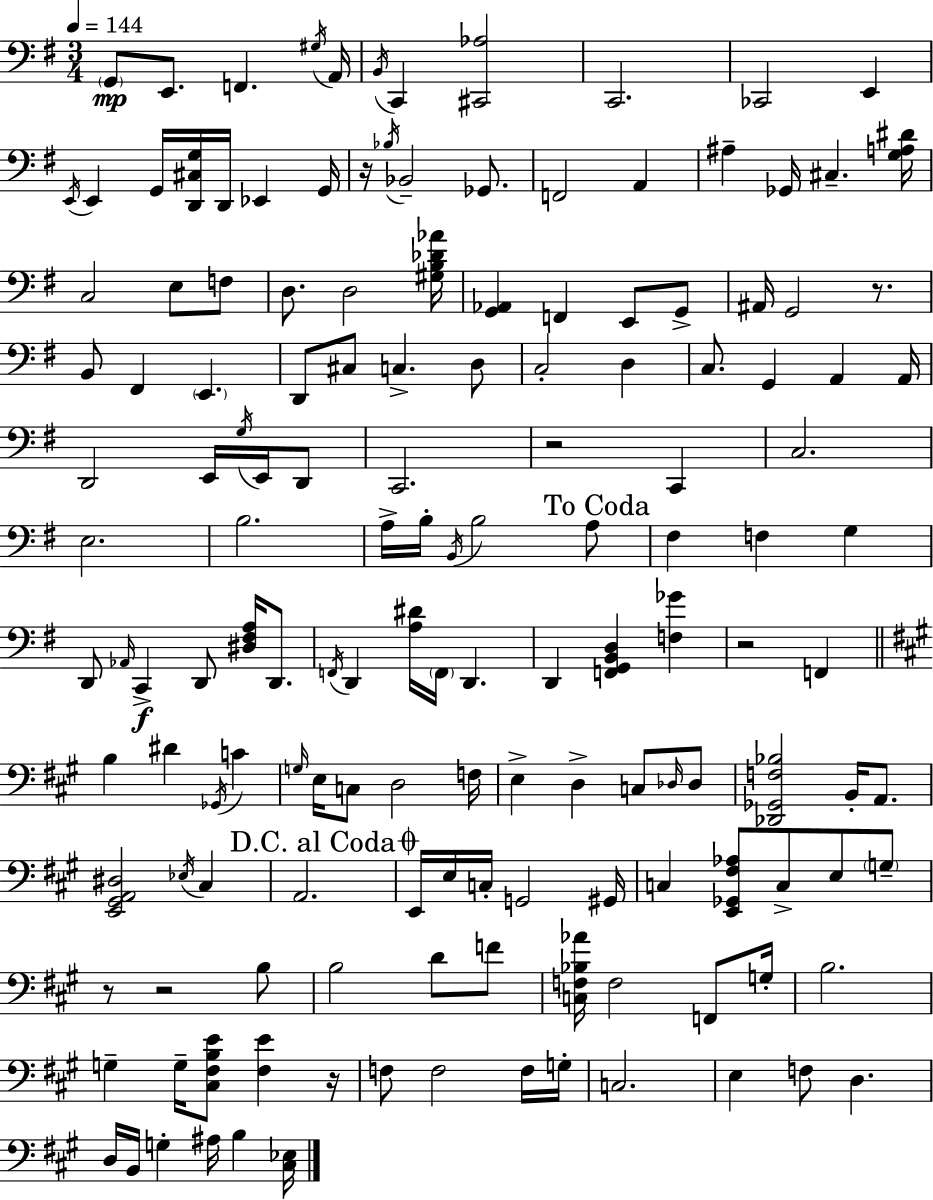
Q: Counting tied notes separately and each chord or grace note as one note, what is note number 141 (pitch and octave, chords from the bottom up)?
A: A#3